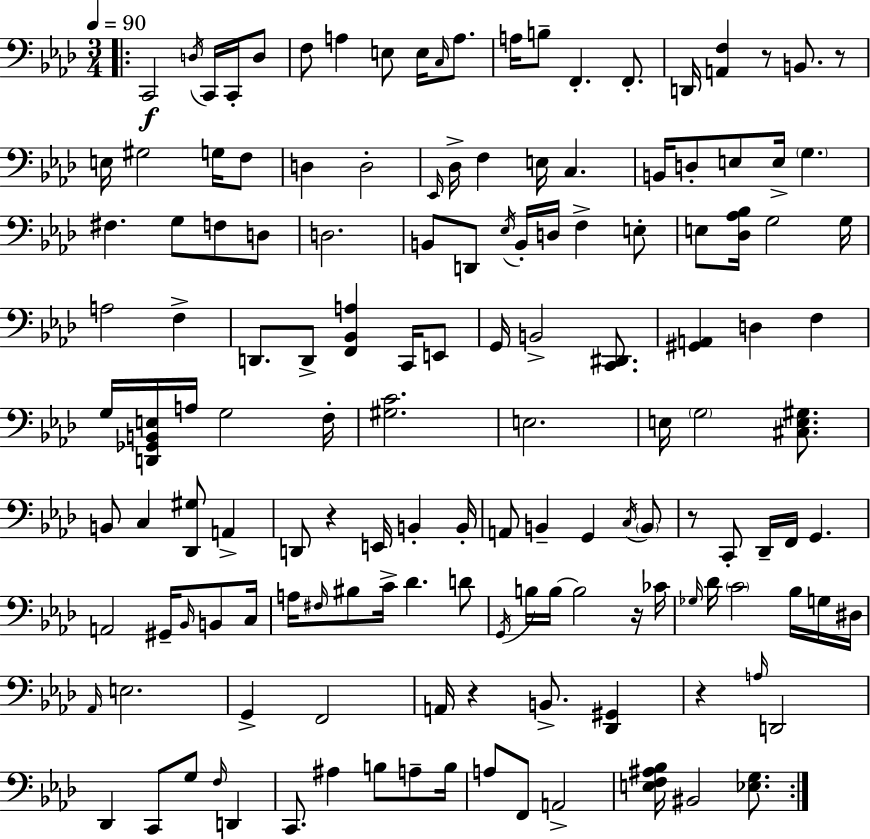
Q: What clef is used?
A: bass